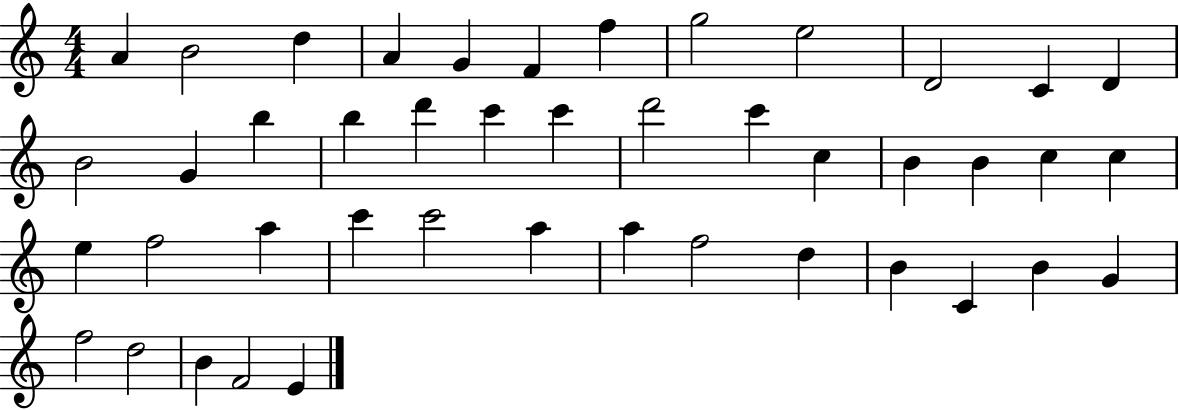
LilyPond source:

{
  \clef treble
  \numericTimeSignature
  \time 4/4
  \key c \major
  a'4 b'2 d''4 | a'4 g'4 f'4 f''4 | g''2 e''2 | d'2 c'4 d'4 | \break b'2 g'4 b''4 | b''4 d'''4 c'''4 c'''4 | d'''2 c'''4 c''4 | b'4 b'4 c''4 c''4 | \break e''4 f''2 a''4 | c'''4 c'''2 a''4 | a''4 f''2 d''4 | b'4 c'4 b'4 g'4 | \break f''2 d''2 | b'4 f'2 e'4 | \bar "|."
}